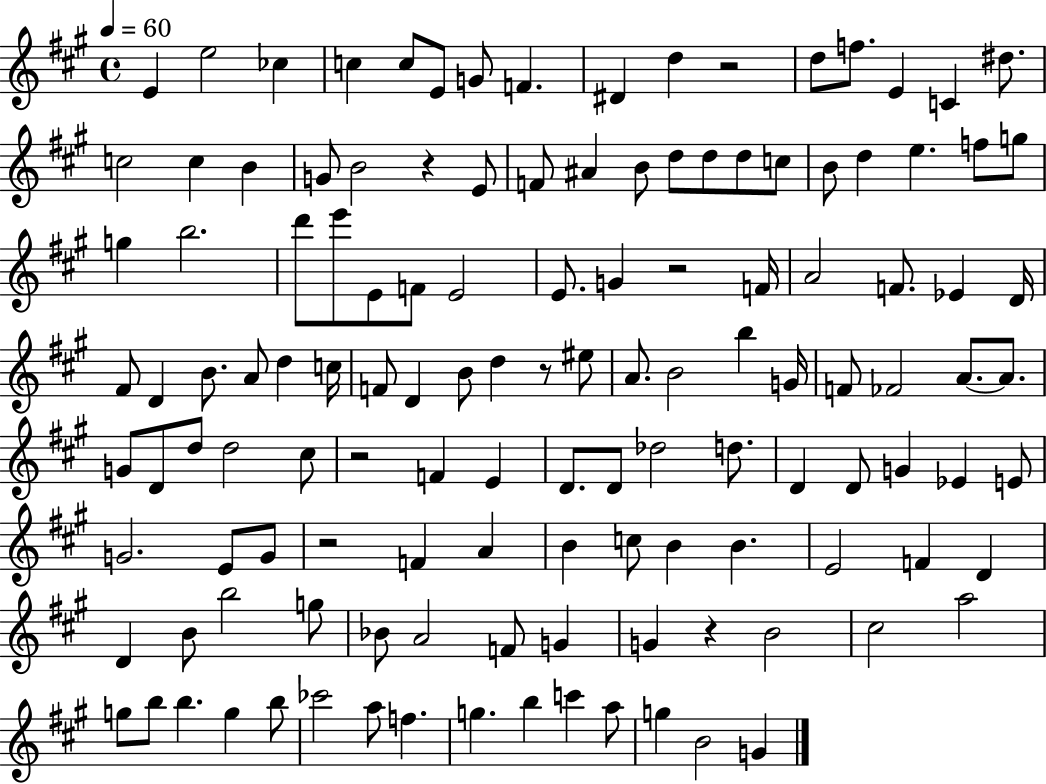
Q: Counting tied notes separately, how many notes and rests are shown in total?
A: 128